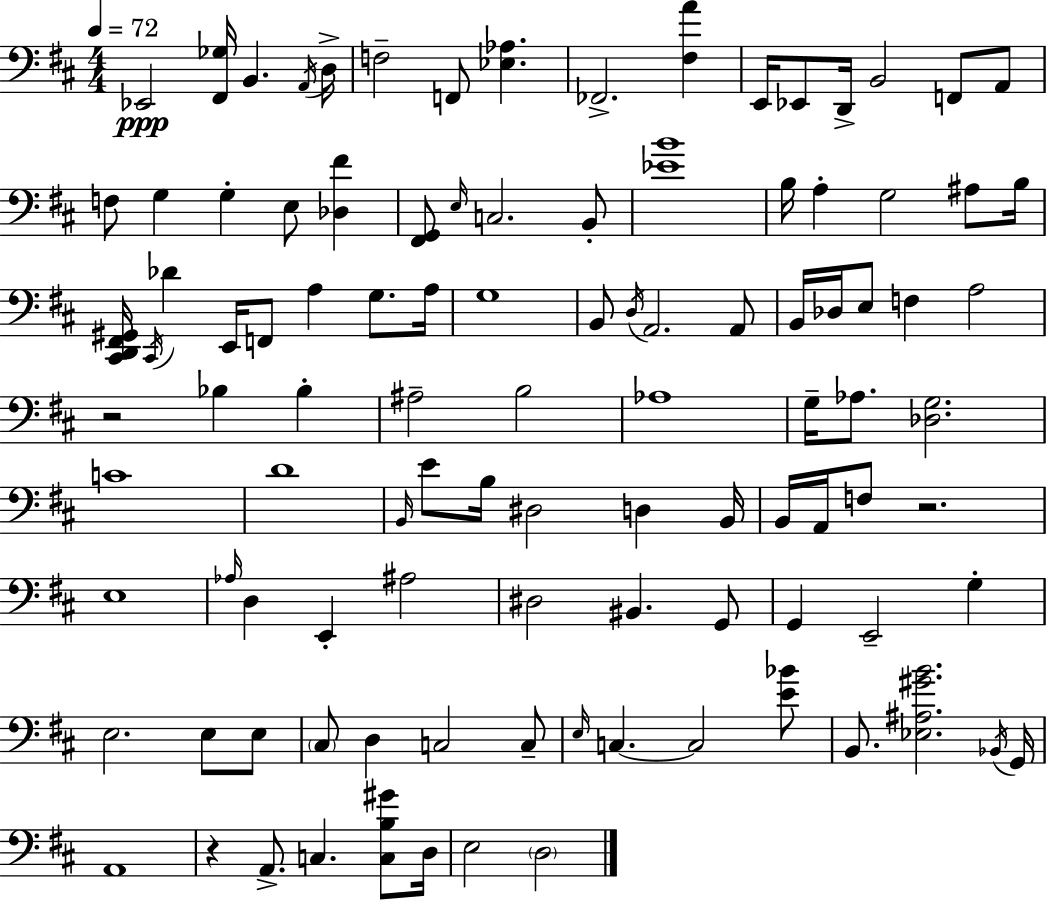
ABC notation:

X:1
T:
M:4/4
L:1/8
Q:1/4=72
K:D clef=bass
!ppp!_E,,4 [F,,_G,]/2 B,,3 {/A,,/2} !accent!D,/2 | !tenuto!=F,4 =F,, [_E,_A,]3 | !accent!_F,,6 [^F,A]2 | E,,/2 _E,, !accent!D,,/2 B,,4 =F,, A,, |
=F, G,2 .G,2 E, [_D,^F]2 | [F,,G,,] {E,/2} =C,6 .B,, | [_EB]8 | B,/2 .A,2 G,4 ^A, B,/2 |
[C,,D,,F,,^G,,]/2 {/C,,/2} _D2 E,,/2 =F,, A,2 =G,3/2 A,/2 | G,8 | B,, {/D,/2} A,,6 A,, | B,,/2 _D,/2 E, =F,2 A,4 |
z4 _B,2 ._B,2 | !tenuto!^A,4 B,4 | _A,8 | !tenuto!G,/2 _A,3/2 [_D,G,]6 |
=C8 | D8 | {B,,/2} E B,/2 ^D,4 =D,2 B,,/2 | B,,/2 A,,/2 =F, z6 |
E,8 | {_A,/2} D,2 .E,,2 ^A,4 | ^D,4 ^B,,3 G,, | G,,2 !tenuto!E,,4 .G,2 |
E,6 E, E, | C, D,2 =C,4 !tenuto!=C, | {E,/2} =C,3- =C,4 [E_B] | B,,3/2 [_E,^A,^GB]6 {/_B,,/2} =G,,/2 |
A,,8 | z2 !accent!A,,3/2 =C,3 [=C,B,^G] D,/2 | E,4 D,4 |]